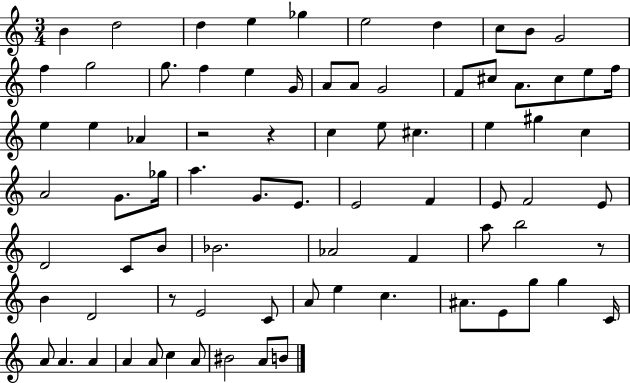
B4/q D5/h D5/q E5/q Gb5/q E5/h D5/q C5/e B4/e G4/h F5/q G5/h G5/e. F5/q E5/q G4/s A4/e A4/e G4/h F4/e C#5/e A4/e. C#5/e E5/e F5/s E5/q E5/q Ab4/q R/h R/q C5/q E5/e C#5/q. E5/q G#5/q C5/q A4/h G4/e. Gb5/s A5/q. G4/e. E4/e. E4/h F4/q E4/e F4/h E4/e D4/h C4/e B4/e Bb4/h. Ab4/h F4/q A5/e B5/h R/e B4/q D4/h R/e E4/h C4/e A4/e E5/q C5/q. A#4/e. E4/e G5/e G5/q C4/s A4/e A4/q. A4/q A4/q A4/e C5/q A4/e B#4/h A4/e B4/e